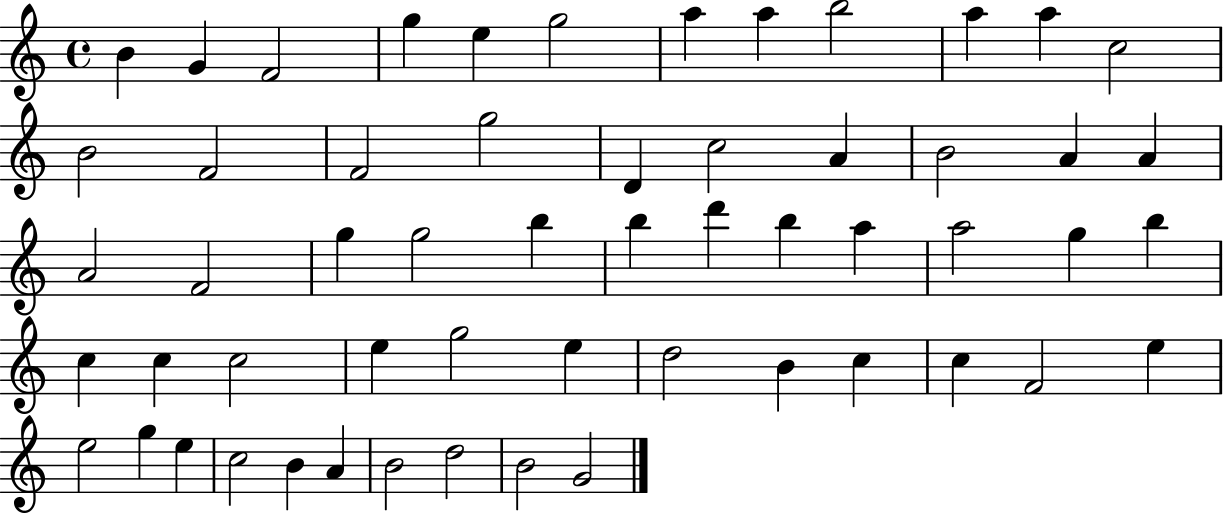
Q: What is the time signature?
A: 4/4